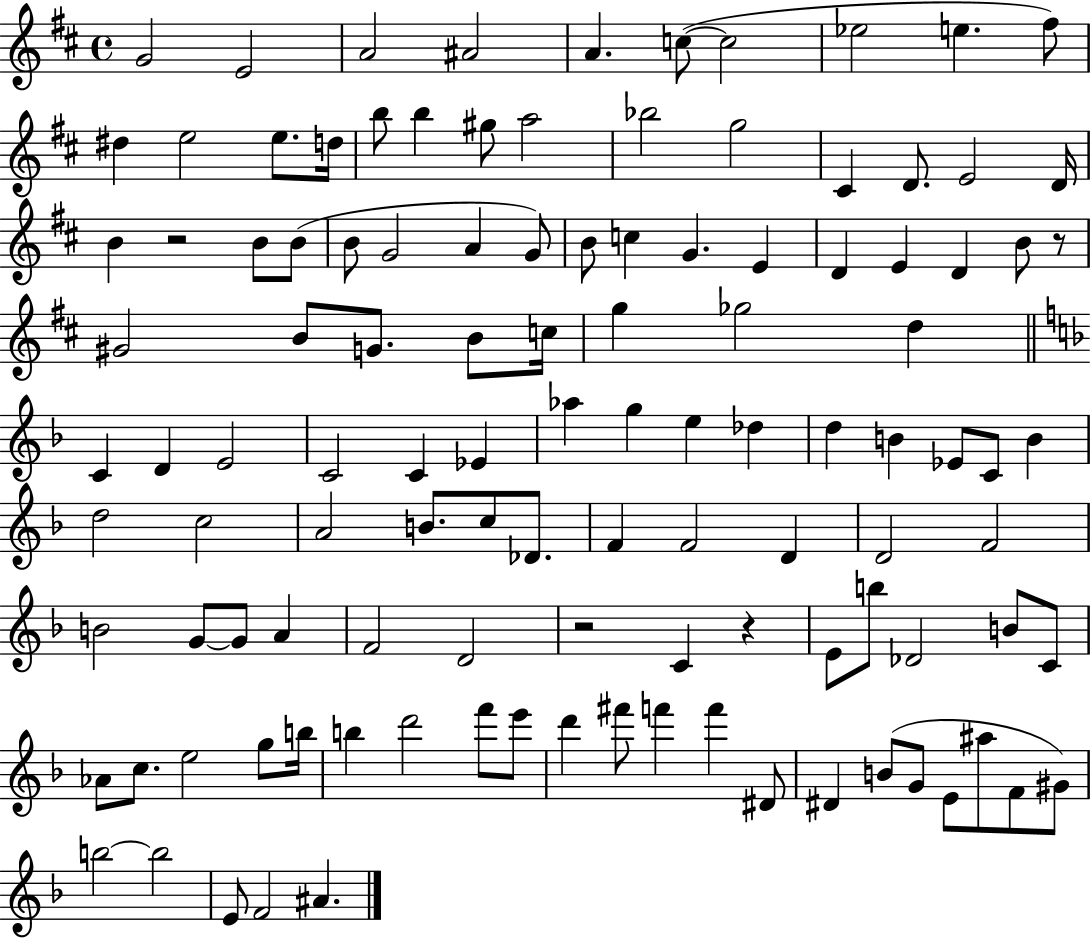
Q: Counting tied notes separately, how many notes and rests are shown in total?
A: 115